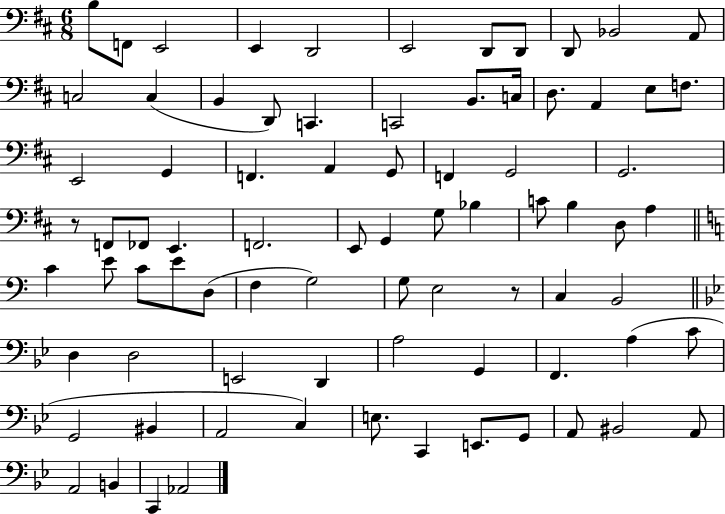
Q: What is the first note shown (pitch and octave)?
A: B3